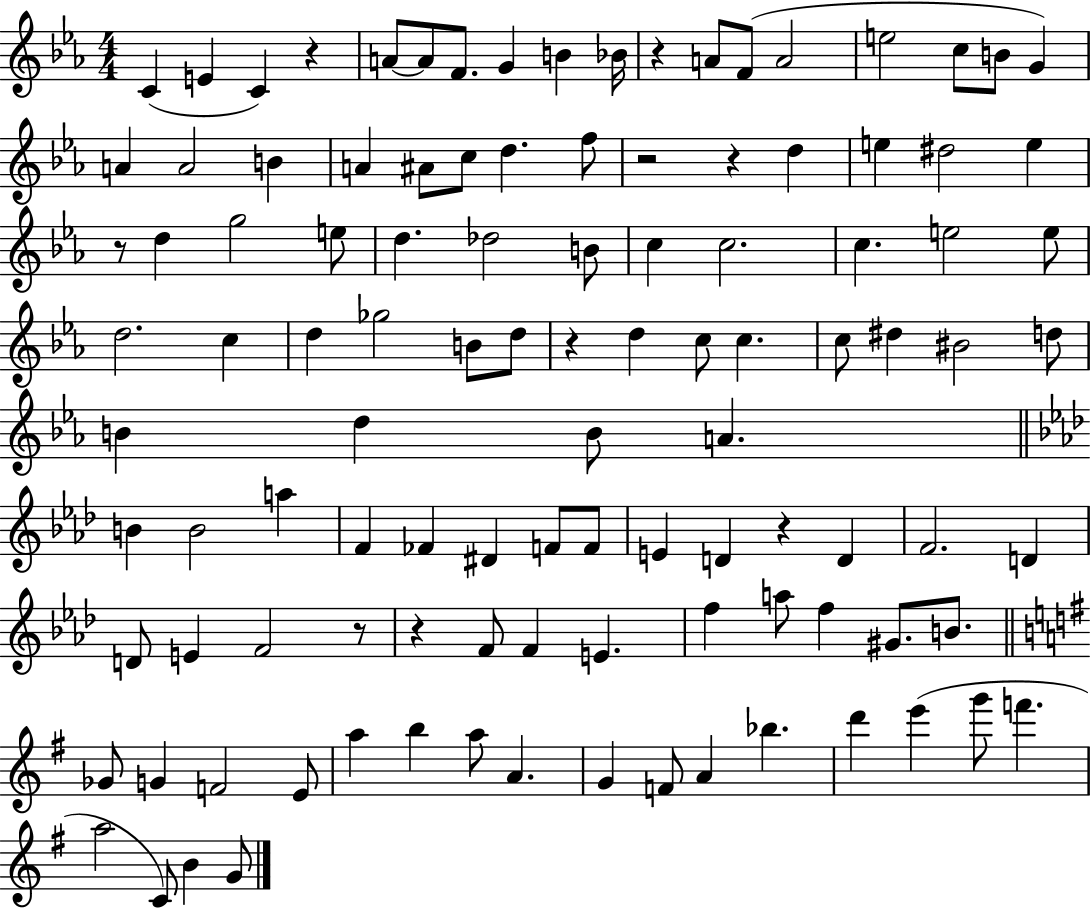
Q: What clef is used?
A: treble